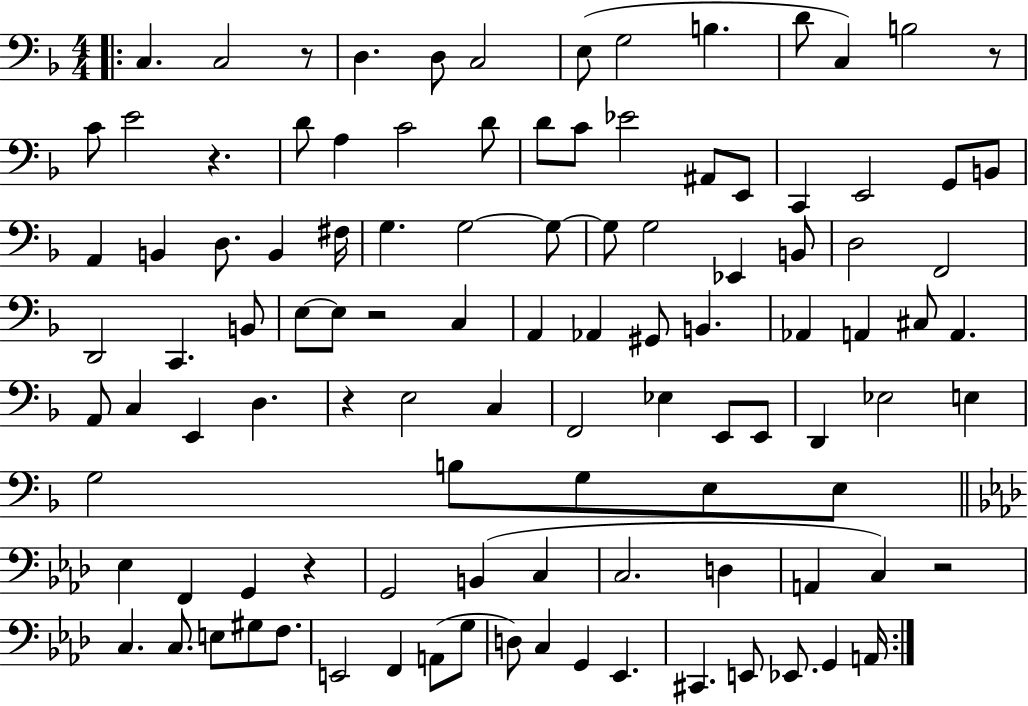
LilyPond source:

{
  \clef bass
  \numericTimeSignature
  \time 4/4
  \key f \major
  \repeat volta 2 { \bar ".|:" c4. c2 r8 | d4. d8 c2 | e8( g2 b4. | d'8 c4) b2 r8 | \break c'8 e'2 r4. | d'8 a4 c'2 d'8 | d'8 c'8 ees'2 ais,8 e,8 | c,4 e,2 g,8 b,8 | \break a,4 b,4 d8. b,4 fis16 | g4. g2~ g8~ | g8 g2 ees,4 b,8 | d2 f,2 | \break d,2 c,4. b,8 | e8~ e8 r2 c4 | a,4 aes,4 gis,8 b,4. | aes,4 a,4 cis8 a,4. | \break a,8 c4 e,4 d4. | r4 e2 c4 | f,2 ees4 e,8 e,8 | d,4 ees2 e4 | \break g2 b8 g8 e8 e8 | \bar "||" \break \key aes \major ees4 f,4 g,4 r4 | g,2 b,4( c4 | c2. d4 | a,4 c4) r2 | \break c4. c8. e8 gis8 f8. | e,2 f,4 a,8( g8 | d8) c4 g,4 ees,4. | cis,4. e,8 ees,8. g,4 a,16 | \break }
}